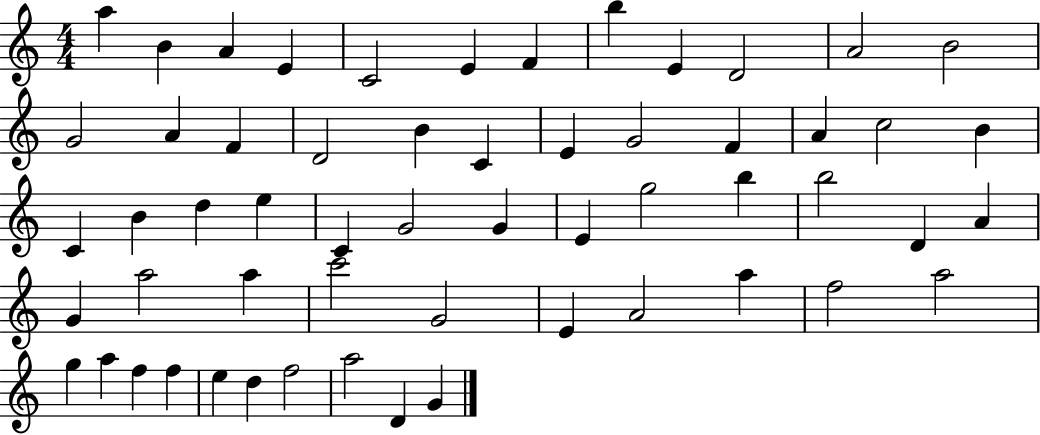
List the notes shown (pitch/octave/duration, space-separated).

A5/q B4/q A4/q E4/q C4/h E4/q F4/q B5/q E4/q D4/h A4/h B4/h G4/h A4/q F4/q D4/h B4/q C4/q E4/q G4/h F4/q A4/q C5/h B4/q C4/q B4/q D5/q E5/q C4/q G4/h G4/q E4/q G5/h B5/q B5/h D4/q A4/q G4/q A5/h A5/q C6/h G4/h E4/q A4/h A5/q F5/h A5/h G5/q A5/q F5/q F5/q E5/q D5/q F5/h A5/h D4/q G4/q